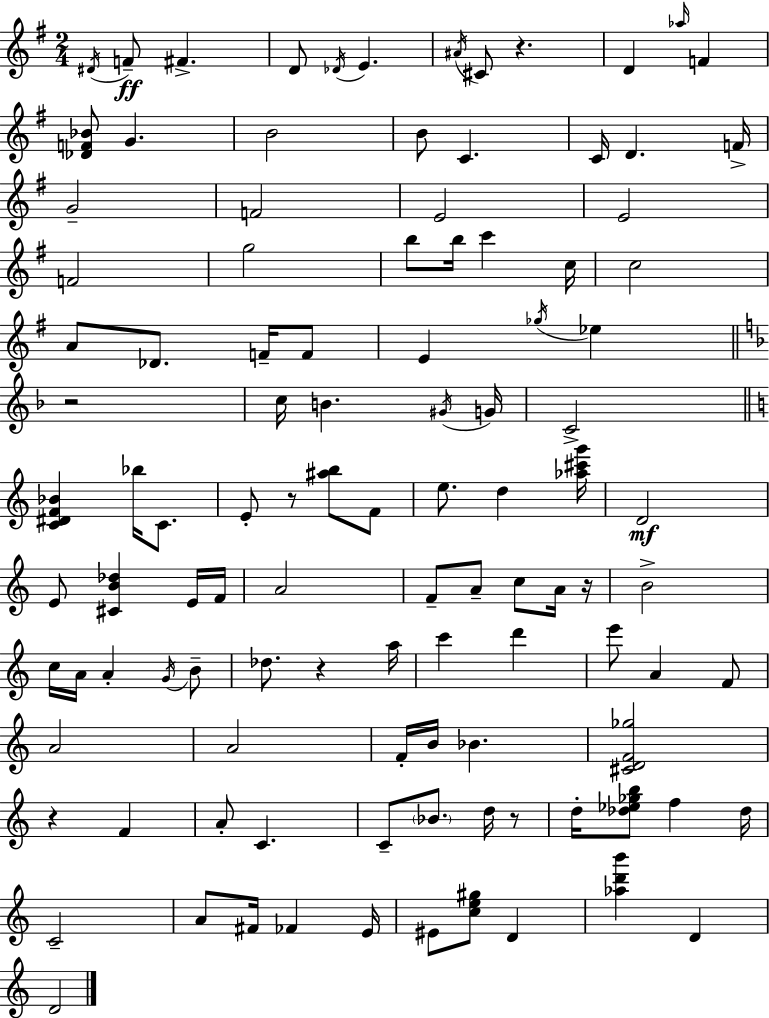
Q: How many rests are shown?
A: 7